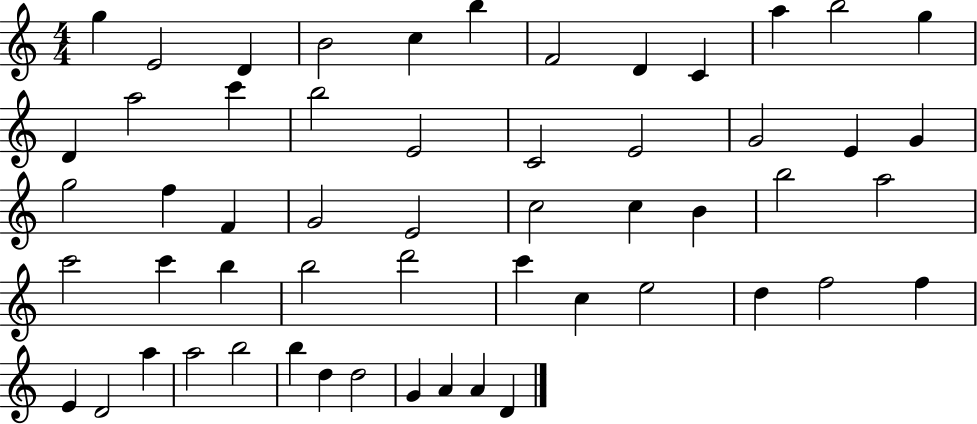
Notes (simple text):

G5/q E4/h D4/q B4/h C5/q B5/q F4/h D4/q C4/q A5/q B5/h G5/q D4/q A5/h C6/q B5/h E4/h C4/h E4/h G4/h E4/q G4/q G5/h F5/q F4/q G4/h E4/h C5/h C5/q B4/q B5/h A5/h C6/h C6/q B5/q B5/h D6/h C6/q C5/q E5/h D5/q F5/h F5/q E4/q D4/h A5/q A5/h B5/h B5/q D5/q D5/h G4/q A4/q A4/q D4/q